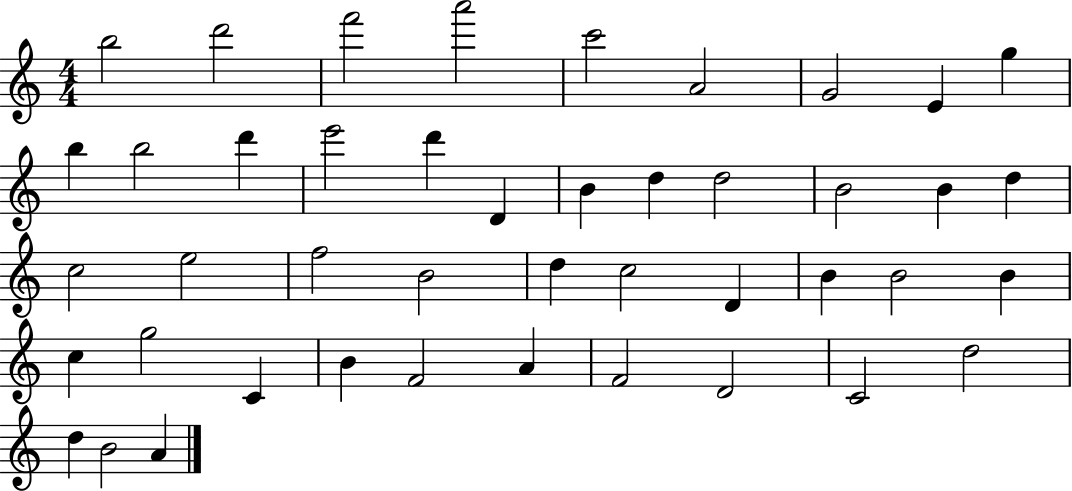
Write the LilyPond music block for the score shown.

{
  \clef treble
  \numericTimeSignature
  \time 4/4
  \key c \major
  b''2 d'''2 | f'''2 a'''2 | c'''2 a'2 | g'2 e'4 g''4 | \break b''4 b''2 d'''4 | e'''2 d'''4 d'4 | b'4 d''4 d''2 | b'2 b'4 d''4 | \break c''2 e''2 | f''2 b'2 | d''4 c''2 d'4 | b'4 b'2 b'4 | \break c''4 g''2 c'4 | b'4 f'2 a'4 | f'2 d'2 | c'2 d''2 | \break d''4 b'2 a'4 | \bar "|."
}